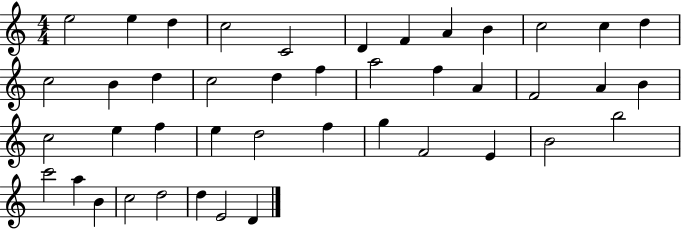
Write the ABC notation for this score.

X:1
T:
M:4/4
L:1/8
K:C
e4 e2 d2 | c4 C4 | D2 F2 A2 B2 | c4 c2 d2 |
c4 B2 d2 | c4 d2 f2 | a4 f2 A2 | F4 A2 B2 |
c4 e2 f2 | e2 d4 f2 | g2 F4 E2 | B4 b4 |
c'4 a2 B2 | c4 d4 | d2 E4 D2 |]